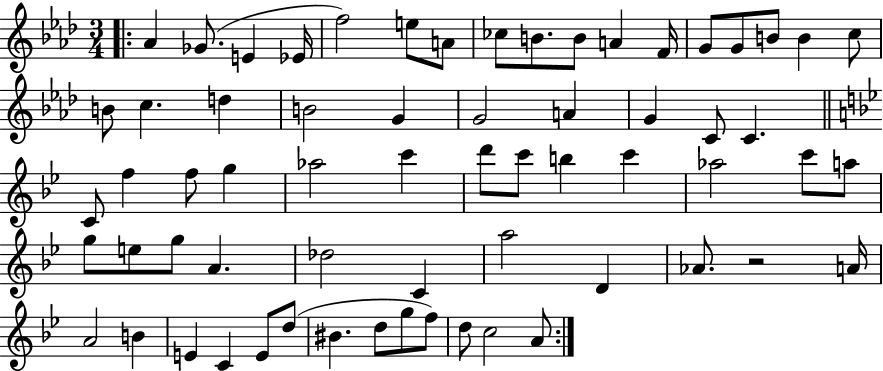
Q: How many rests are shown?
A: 1